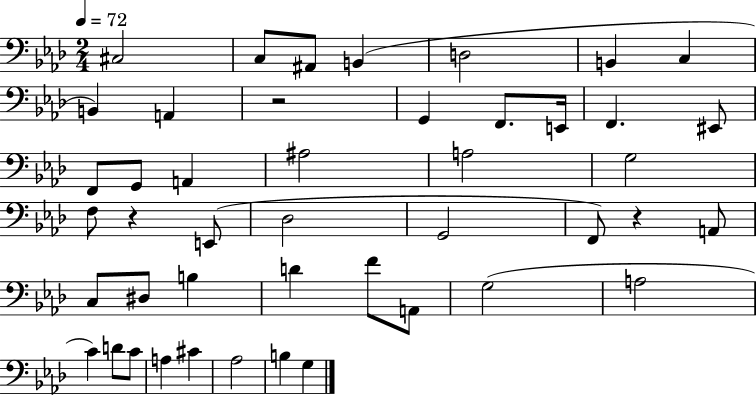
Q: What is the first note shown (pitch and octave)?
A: C#3